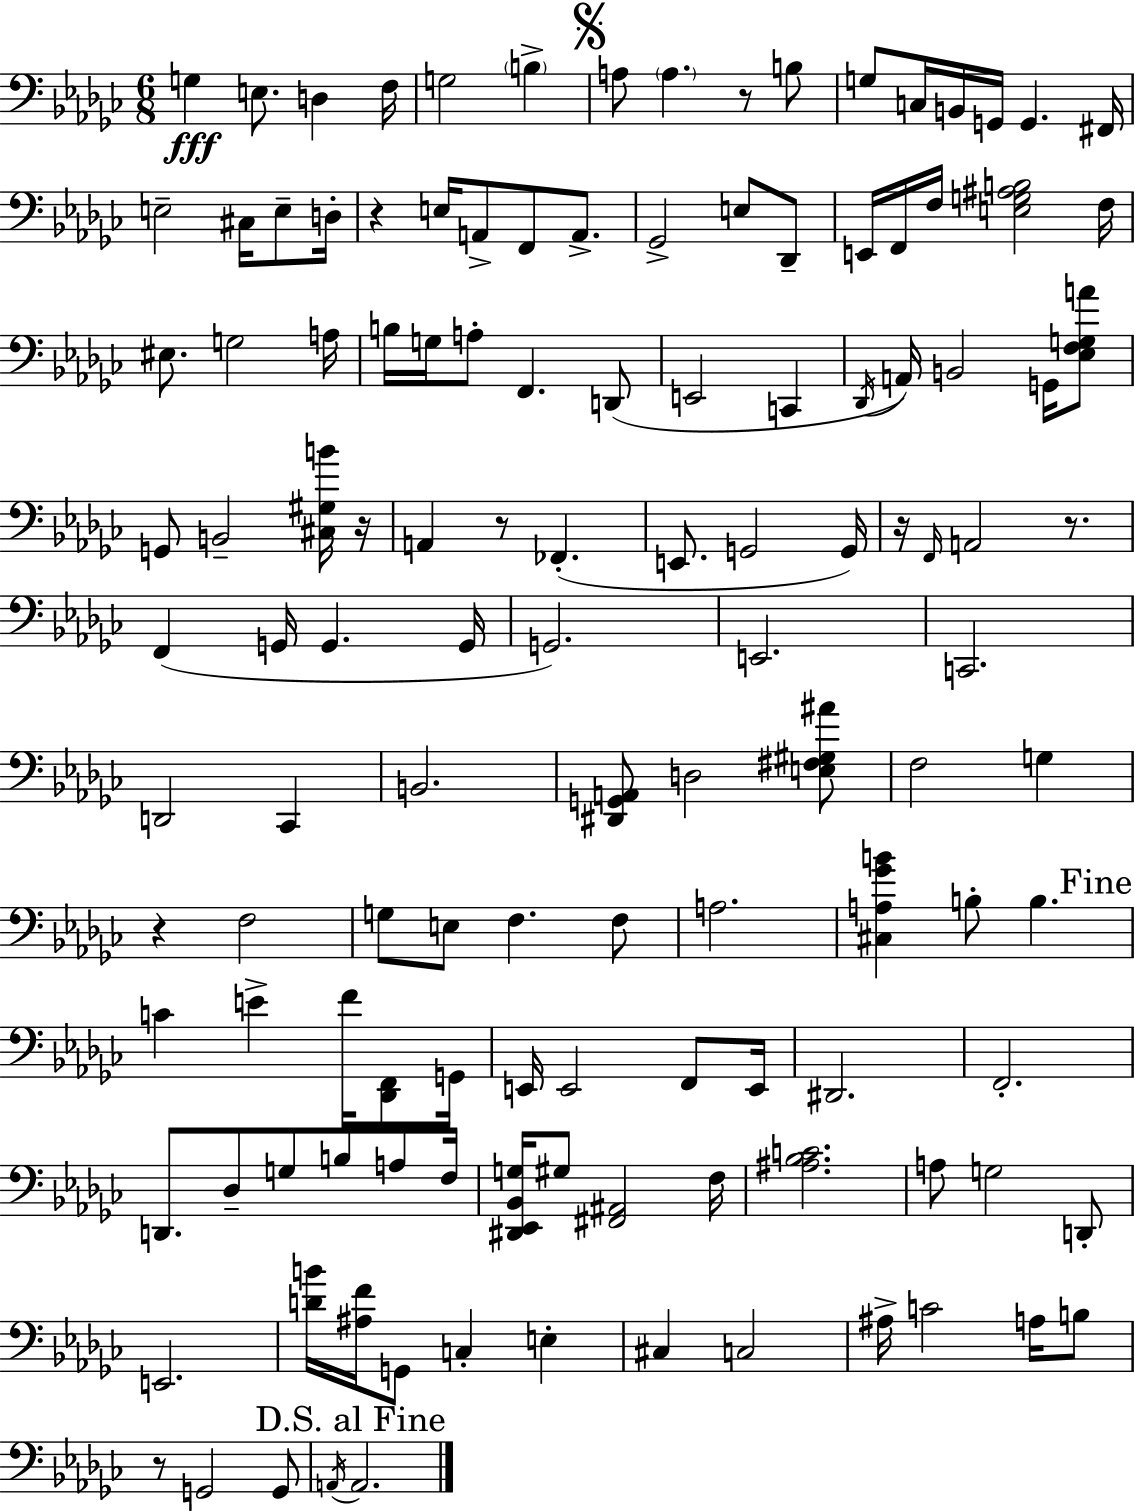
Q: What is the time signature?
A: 6/8